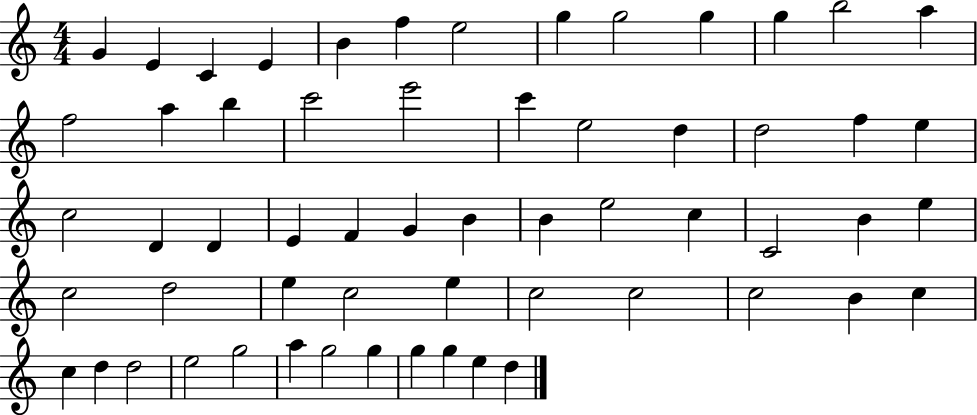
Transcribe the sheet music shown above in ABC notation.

X:1
T:
M:4/4
L:1/8
K:C
G2 E2 C2 E2 | B2 f2 e4 | g2 g4 g2 | g2 b4 a2 |
f4 a2 b2 | c'4 e'4 | c'2 e4 d2 | d4 f2 e2 |
c4 D2 D2 | E2 F2 G2 B2 | B2 e4 c2 | C4 B2 e2 |
c4 d4 | e2 c4 e2 | c4 c4 | c4 B2 c2 |
c2 d2 d4 | e4 g4 | a2 g4 g2 | g2 g2 e2 d2 |]